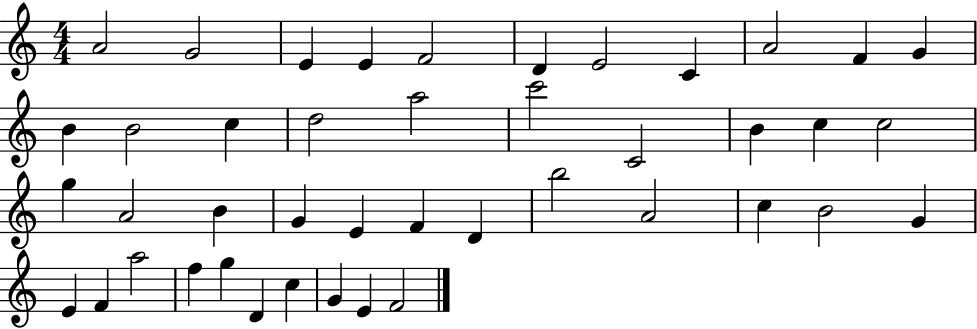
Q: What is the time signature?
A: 4/4